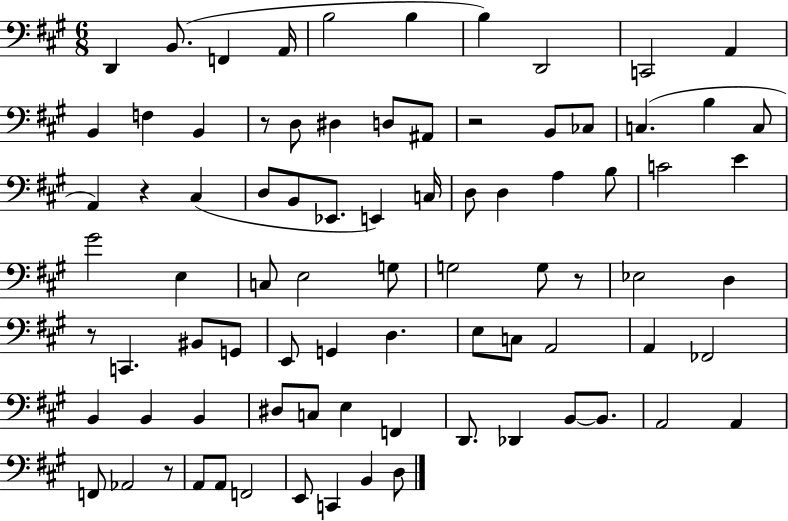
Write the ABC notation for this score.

X:1
T:
M:6/8
L:1/8
K:A clef=bass
D,,2 (B,,3/2 =F,,2 A,,/2 | B,4 B,2 | B,2) D,,4 | =C,,4 A,,2 |
B,,2 =F,2 B,,2 | z D, ^D,2 =D, ^A,, | z4 B,, _C, | (=C,3 B,2 =C, |
A,,2) z2 (C,2 | D, B,, _E,,3/2 =E,,2) =C,/2 | D, D,2 A,2 B, | =C4 E2 |
G4 E,2 | =C, E,4 =G, | =G,4 =G, z | _E,4 D,2 |
z =C,,3 ^B,, =G,, | E,, =G,,2 D,3 | E, =C, A,,4 | A,,2 _F,,4 |
B,,2 B,,2 B,,2 | ^D, =C, E,2 =F,,2 | D,,3/2 _D,,2 B,,- B,,3/2 | A,,4 A,,2 |
=F,, _A,,4 z | A,, A,, =F,,4 | E,, =C,,2 B,,2 D, |]